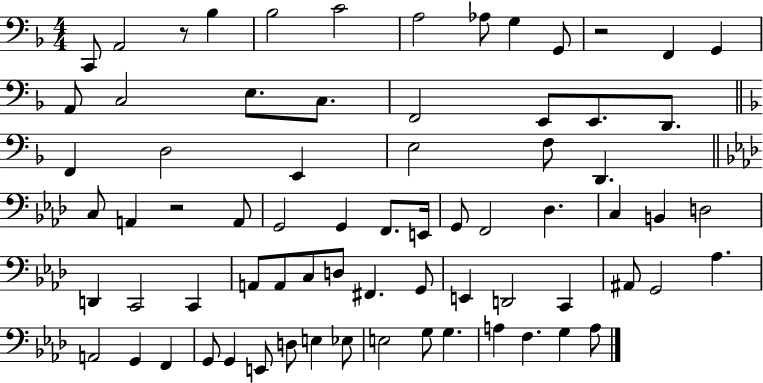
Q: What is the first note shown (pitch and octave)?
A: C2